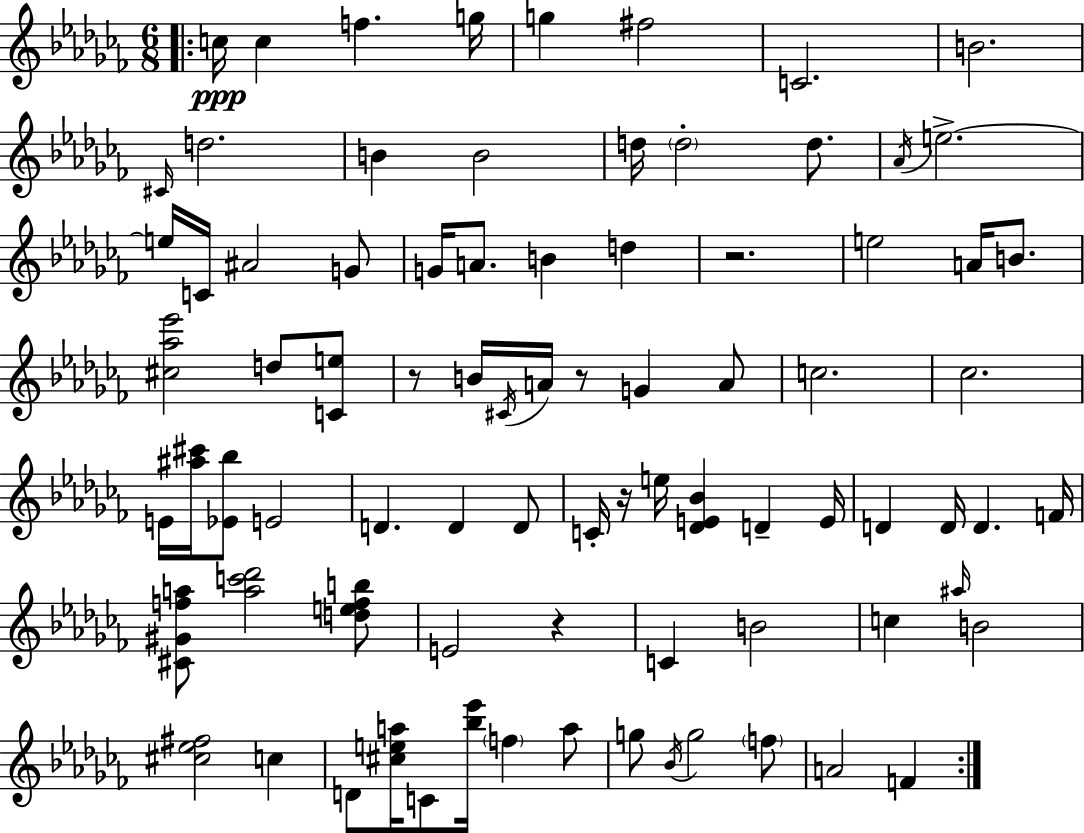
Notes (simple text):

C5/s C5/q F5/q. G5/s G5/q F#5/h C4/h. B4/h. {C#4/s} D5/h. B4/q B4/h D5/s D5/h D5/e. {Ab4/s} E5/h. E5/s C4/s A#4/h G4/e G4/s A4/e. B4/q D5/q R/h. E5/h A4/s B4/e. [C#5,Ab5,Eb6]/h D5/e [C4,E5]/e R/e B4/s {C#4/s} A4/s R/e G4/q A4/e C5/h. Cb5/h. E4/s [A#5,C#6]/s [Eb4,Bb5]/e E4/h D4/q. D4/q D4/e C4/s R/s E5/s [Db4,E4,Bb4]/q D4/q E4/s D4/q D4/s D4/q. F4/s [C#4,G#4,F5,A5]/e [A5,C6,Db6]/h [D5,E5,F5,B5]/e E4/h R/q C4/q B4/h C5/q {A#5/s} B4/h [C#5,Eb5,F#5]/h C5/q D4/e [C#5,E5,A5]/s C4/e [Bb5,Eb6]/s F5/q A5/e G5/e {Bb4/s} G5/h F5/e A4/h F4/q